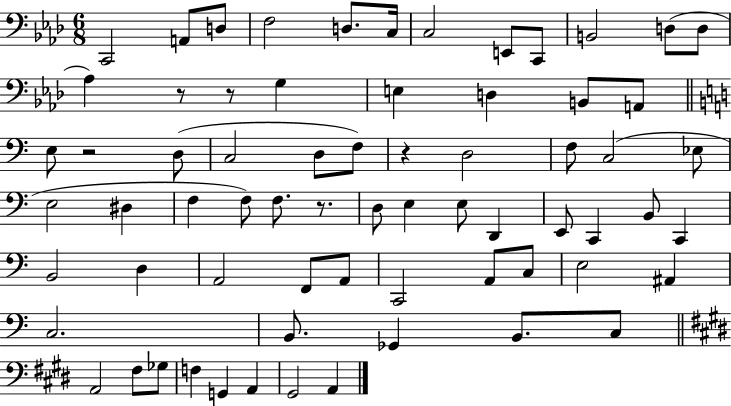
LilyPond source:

{
  \clef bass
  \numericTimeSignature
  \time 6/8
  \key aes \major
  c,2 a,8 d8 | f2 d8. c16 | c2 e,8 c,8 | b,2 d8( d8 | \break aes4) r8 r8 g4 | e4 d4 b,8 a,8 | \bar "||" \break \key c \major e8 r2 d8( | c2 d8 f8) | r4 d2 | f8 c2( ees8 | \break e2 dis4 | f4 f8) f8. r8. | d8 e4 e8 d,4 | e,8 c,4 b,8 c,4 | \break b,2 d4 | a,2 f,8 a,8 | c,2 a,8 c8 | e2 ais,4 | \break c2. | b,8. ges,4 b,8. c8 | \bar "||" \break \key e \major a,2 fis8 ges8 | f4 g,4 a,4 | gis,2 a,4 | \bar "|."
}